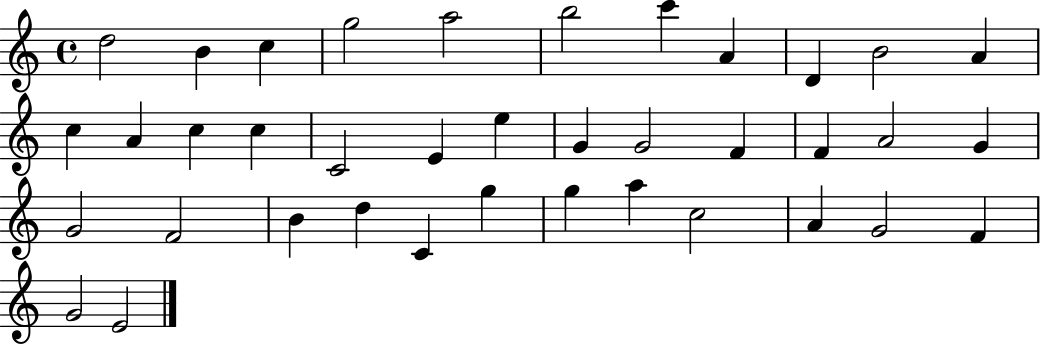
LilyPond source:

{
  \clef treble
  \time 4/4
  \defaultTimeSignature
  \key c \major
  d''2 b'4 c''4 | g''2 a''2 | b''2 c'''4 a'4 | d'4 b'2 a'4 | \break c''4 a'4 c''4 c''4 | c'2 e'4 e''4 | g'4 g'2 f'4 | f'4 a'2 g'4 | \break g'2 f'2 | b'4 d''4 c'4 g''4 | g''4 a''4 c''2 | a'4 g'2 f'4 | \break g'2 e'2 | \bar "|."
}